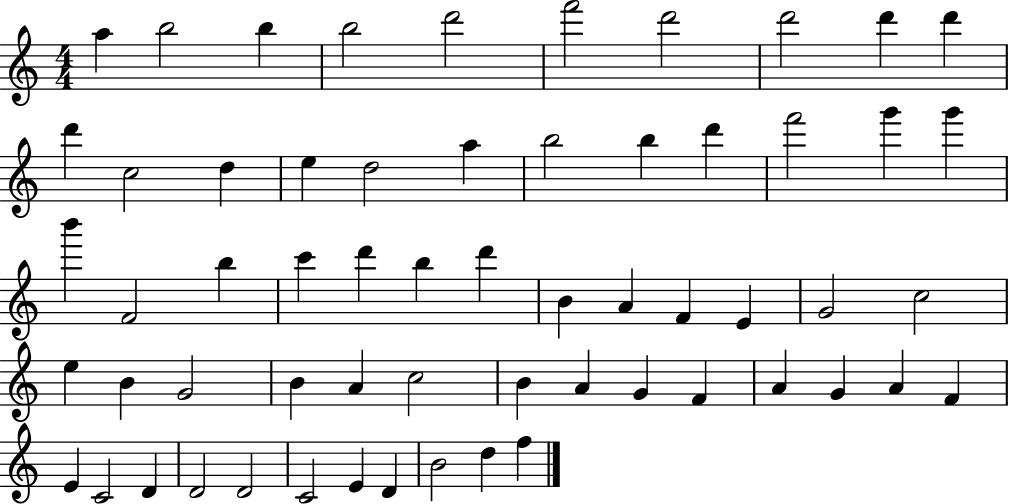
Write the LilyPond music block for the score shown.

{
  \clef treble
  \numericTimeSignature
  \time 4/4
  \key c \major
  a''4 b''2 b''4 | b''2 d'''2 | f'''2 d'''2 | d'''2 d'''4 d'''4 | \break d'''4 c''2 d''4 | e''4 d''2 a''4 | b''2 b''4 d'''4 | f'''2 g'''4 g'''4 | \break b'''4 f'2 b''4 | c'''4 d'''4 b''4 d'''4 | b'4 a'4 f'4 e'4 | g'2 c''2 | \break e''4 b'4 g'2 | b'4 a'4 c''2 | b'4 a'4 g'4 f'4 | a'4 g'4 a'4 f'4 | \break e'4 c'2 d'4 | d'2 d'2 | c'2 e'4 d'4 | b'2 d''4 f''4 | \break \bar "|."
}